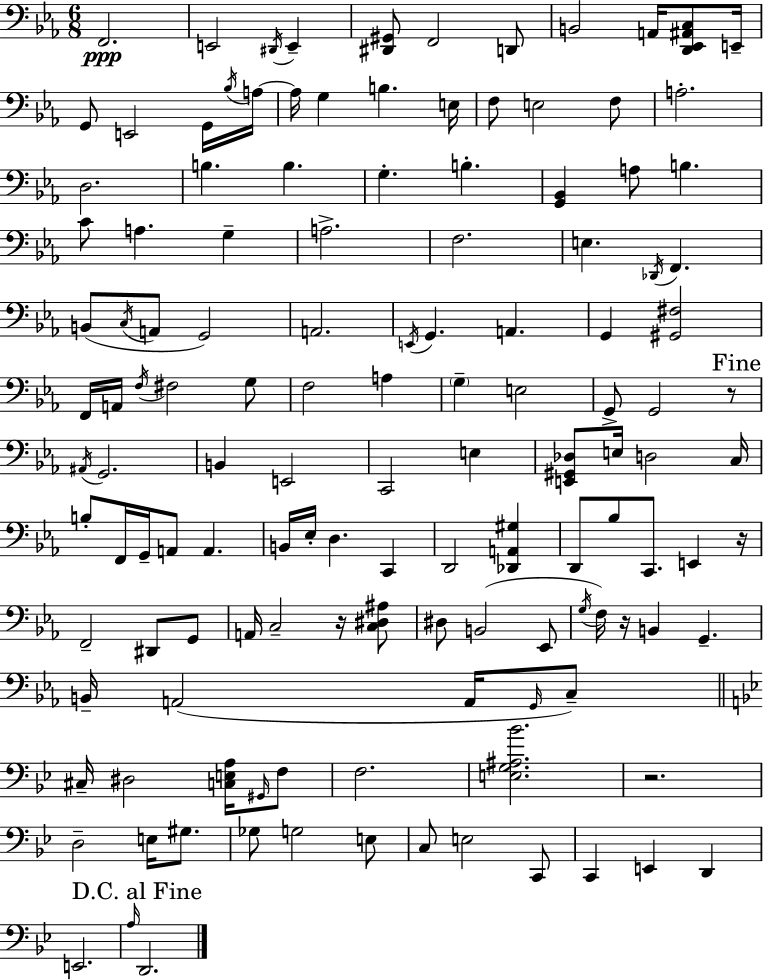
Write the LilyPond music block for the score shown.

{
  \clef bass
  \numericTimeSignature
  \time 6/8
  \key ees \major
  f,2.\ppp | e,2 \acciaccatura { dis,16 } e,4-- | <dis, gis,>8 f,2 d,8 | b,2 a,16 <d, ees, ais, c>8 e,16-- | \break g,8 e,2 g,16 \acciaccatura { bes16 } a16~ | a16 g4 b4. e16 | f8 e2 f8 | a2.-. | \break d2. | b4. b4. | g4.-. b4.-. | <g, bes,>4 a8 b4. | \break c'8 a4. g4-- | a2.-> | f2. | e4. \acciaccatura { des,16 } f,4. | \break b,8( \acciaccatura { c16 } a,8 g,2) | a,2. | \acciaccatura { e,16 } g,4. a,4. | g,4 <gis, fis>2 | \break f,16 a,16 \acciaccatura { f16 } fis2 g8 | f2 a4 | \parenthesize g4-- e2 | g,8-> g,2 r8 | \break \once \override Score.RehearsalMark.break-visibility = #begin-of-line-invisible \once \override Score.RehearsalMark.self-alignment-X = #RIGHT \mark "Fine" \acciaccatura { ais,16 } g,2. | b,4 e,2 | c,2 e4 | <e, gis, des>8 e16 d2 c16 | \break b8-. f,16 g,16-- a,8 a,4. | b,16 ees16-. d4. c,4 | d,2 <des, a, gis>4 | d,8 bes8 c,8. e,4 r16 | \break f,2-- dis,8 g,8 | a,16 c2-- r16 <c dis ais>8 | dis8 b,2( ees,8 | \acciaccatura { g16 }) f16 r16 b,4 g,4.-- | \break b,16-- a,2( a,16 \grace { g,16 }) c8-- | \bar "||" \break \key g \minor cis16-- dis2 <c e a>16 \grace { gis,16 } f8 | f2. | <e g ais bes'>2. | r2. | \break d2-- e16 gis8. | ges8 g2 e8 | c8 e2 c,8 | c,4 e,4 d,4 | \break e,2. | \grace { a16 } d,2. | \once \override Score.RehearsalMark.break-visibility = #begin-of-line-invisible \once \override Score.RehearsalMark.self-alignment-X = #RIGHT \mark "D.C. al Fine" \bar "|."
}